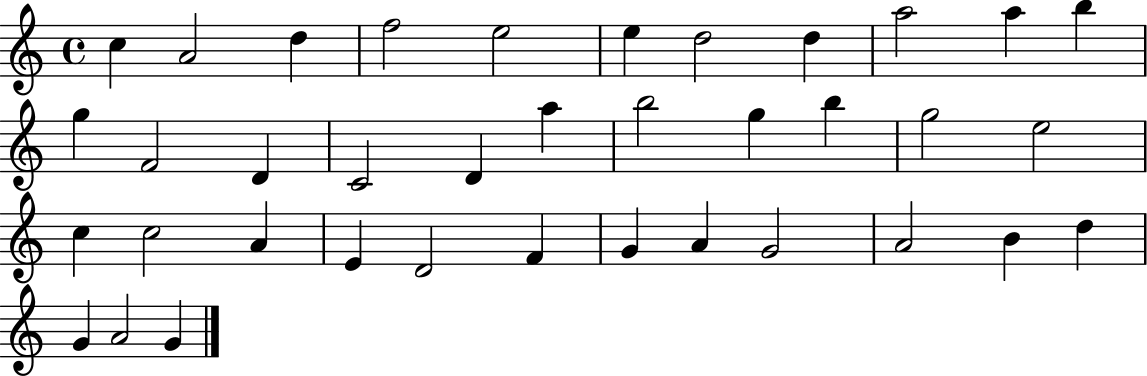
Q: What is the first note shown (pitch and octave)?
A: C5